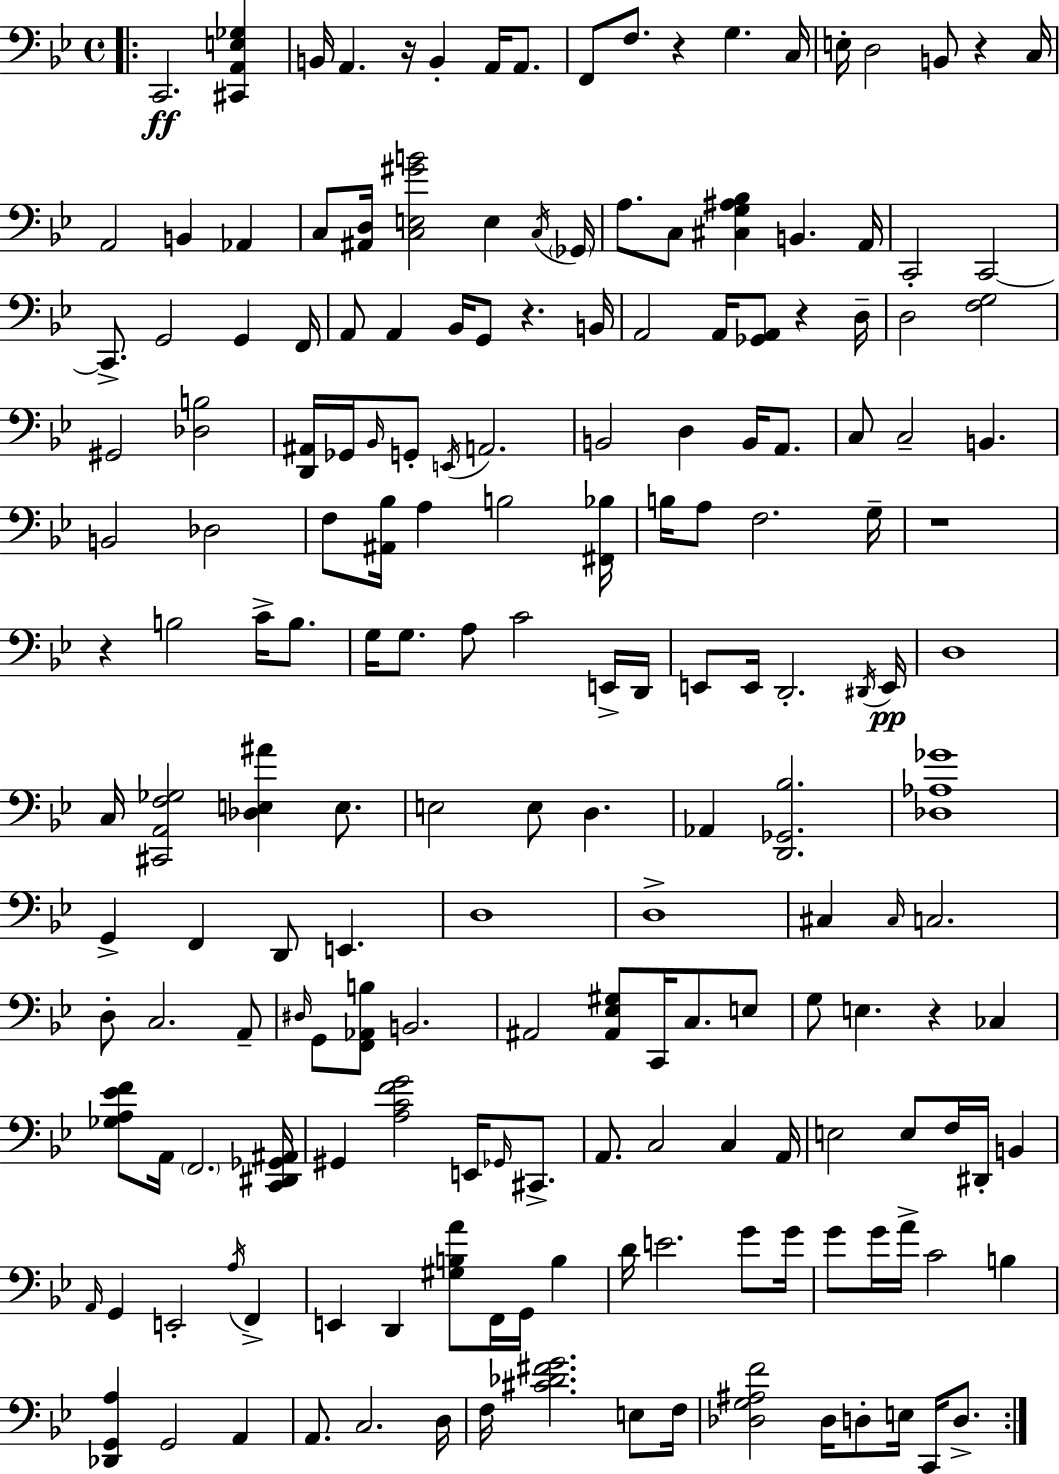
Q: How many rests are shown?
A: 8